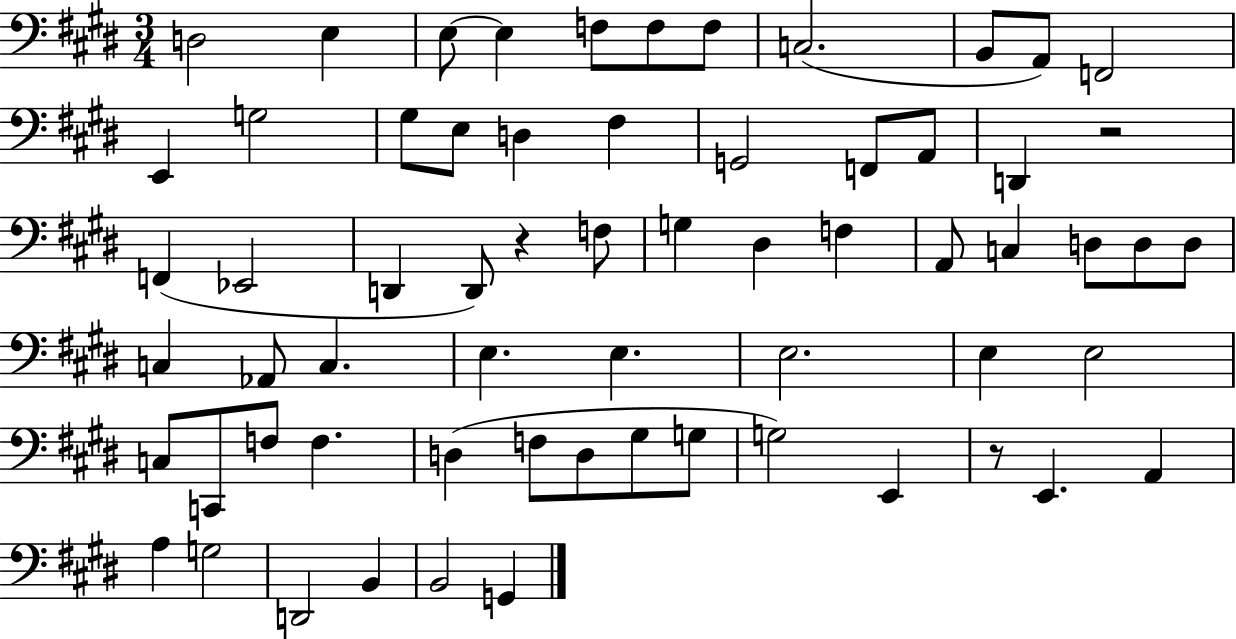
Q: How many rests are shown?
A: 3